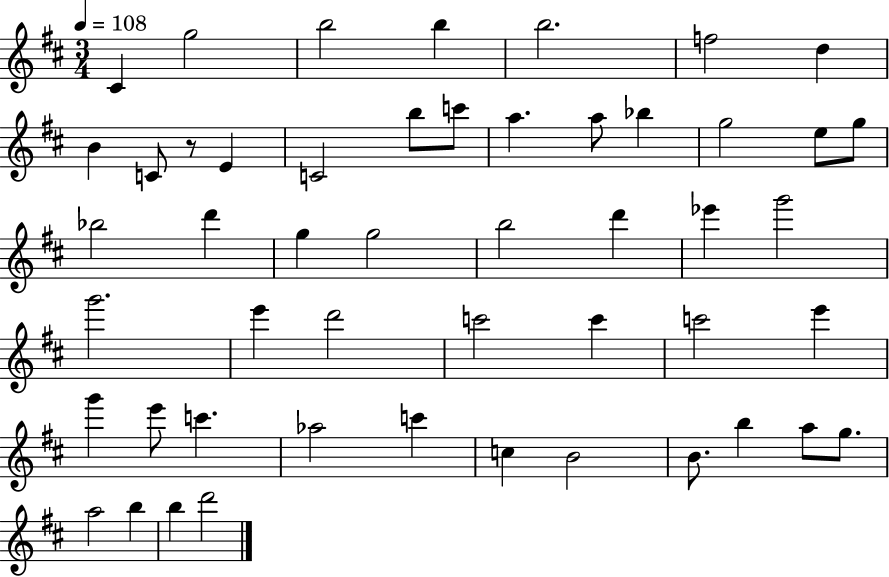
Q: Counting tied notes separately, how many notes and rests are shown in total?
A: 50